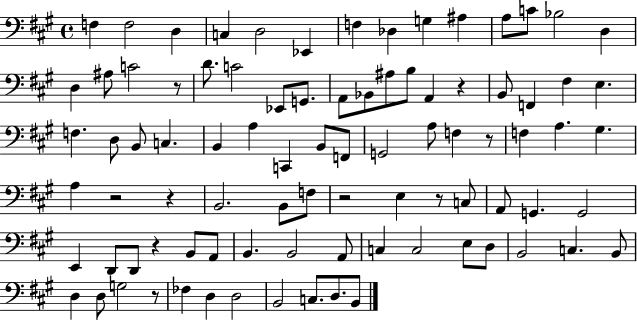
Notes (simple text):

F3/q F3/h D3/q C3/q D3/h Eb2/q F3/q Db3/q G3/q A#3/q A3/e C4/e Bb3/h D3/q D3/q A#3/e C4/h R/e D4/e. C4/h Eb2/e G2/e. A2/e Bb2/e A#3/e B3/e A2/q R/q B2/e F2/q F#3/q E3/q. F3/q. D3/e B2/e C3/q. B2/q A3/q C2/q B2/e F2/e G2/h A3/e F3/q R/e F3/q A3/q. G#3/q. A3/q R/h R/q B2/h. B2/e F3/e R/h E3/q R/e C3/e A2/e G2/q. G2/h E2/q D2/e D2/e R/q B2/e A2/e B2/q. B2/h A2/e C3/q C3/h E3/e D3/e B2/h C3/q. B2/e D3/q D3/e G3/h R/e Fb3/q D3/q D3/h B2/h C3/e. D3/e. B2/e